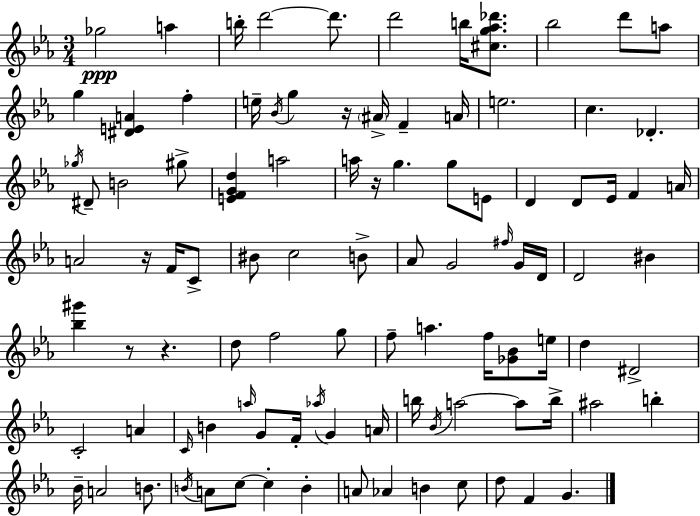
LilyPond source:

{
  \clef treble
  \numericTimeSignature
  \time 3/4
  \key c \minor
  ges''2\ppp a''4 | b''16-. d'''2~ d'''8. | d'''2 b''16 <cis'' g'' aes'' des'''>8. | bes''2 d'''8 a''8 | \break g''4 <dis' e' a'>4 f''4-. | e''16-- \acciaccatura { bes'16 } g''4 r16 \parenthesize ais'16-> f'4-- a'16 | e''2. | c''4. des'4.-. | \break \acciaccatura { ges''16 } dis'8-- b'2 gis''8-> | <e' f' g' d''>4 a''2 | a''16 r16 g''4. g''8 e'8 | d'4 d'8 ees'16 f'4 a'16 | \break a'2 r16 f'16 c'8-> | bis'8 c''2 b'8-> | aes'8 g'2 \grace { fis''16 } g'16 d'16 | d'2 bis'4 | \break <bes'' gis'''>4 r8 r4. | d''8 f''2 g''8 | f''8-- a''4. f''16 <ges' bes'>8 e''16 | d''4 dis'2-> | \break c'2-. a'4 | \grace { c'16 } b'4 \grace { a''16 } g'8 f'16-. \acciaccatura { aes''16 } g'4 a'16 | b''16 \acciaccatura { bes'16 } a''2~ a''8 b''16-> | ais''2 b''4-. | \break bes'16-- a'2 b'8. | \acciaccatura { b'16 } a'8 c''8~ c''4-. b'4-. | a'8 aes'4 b'4 c''8 | d''8 f'4 g'4. | \break \bar "|."
}